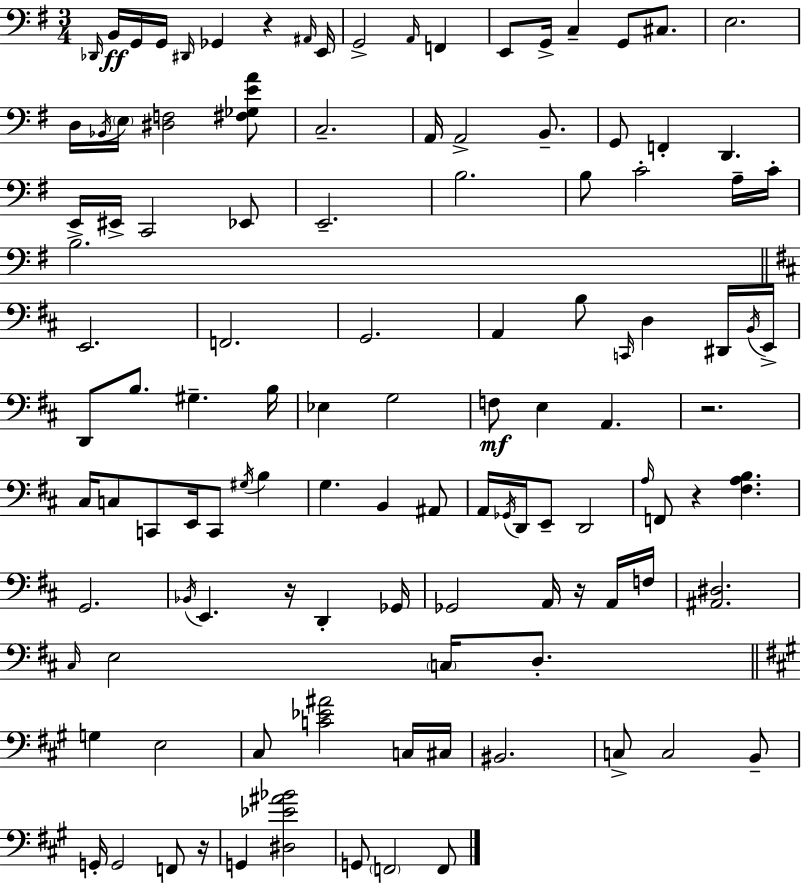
{Db2/s} B2/s G2/s G2/s {D#2/s} Gb2/q R/q {A#2/s} E2/s G2/h {A2/s} F2/q E2/e G2/s C3/q G2/e C#3/e. E3/h. D3/s {Bb2/s} E3/s [D#3,F3]/h [F#3,Gb3,E4,A4]/e C3/h. A2/s A2/h B2/e. G2/e F2/q D2/q. E2/s E#2/s C2/h Eb2/e E2/h. B3/h. B3/e C4/h A3/s C4/s B3/h. E2/h. F2/h. G2/h. A2/q B3/e {C2/s} D3/q D#2/s {B2/s} E2/s D2/e B3/e. G#3/q. B3/s Eb3/q G3/h F3/e E3/q A2/q. R/h. C#3/s C3/e C2/e E2/s C2/e {G#3/s} B3/q G3/q. B2/q A#2/e A2/s {Gb2/s} D2/s E2/e D2/h {A3/s} F2/e R/q [F#3,A3,B3]/q. G2/h. {Bb2/s} E2/q. R/s D2/q Gb2/s Gb2/h A2/s R/s A2/s F3/s [A#2,D#3]/h. {C#3/s} E3/h C3/s D3/e. G3/q E3/h C#3/e [C4,Eb4,A#4]/h C3/s C#3/s B#2/h. C3/e C3/h B2/e G2/s G2/h F2/e R/s G2/q [D#3,Eb4,A#4,Bb4]/h G2/e F2/h F2/e